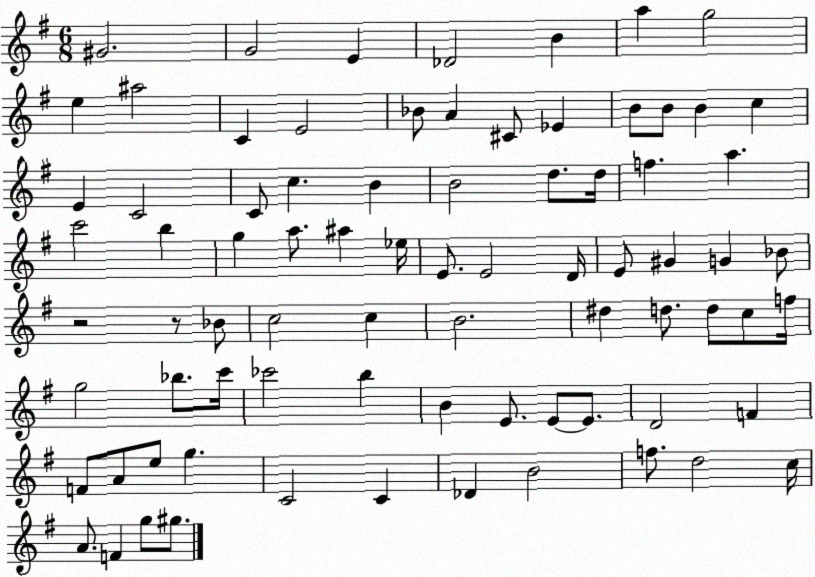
X:1
T:
M:6/8
L:1/8
K:G
^G6 | G4 E2 | _D4 B2 | a2 g4 |
e2 ^a4 | C2 E4 | _B A2 ^C _E2 | B B B2 c2 |
E2 C4 | C c3 B2 | B4 d3/2 d/2 | =f3 a3 |
c'4 b2 | g2 a3/2 ^a2 _e/2 | E3/2 E4 D/2 | E ^G2 =G2 _B |
z4 z _B | c4 c2 | B6 | ^d2 =d3/2 =d c =f/2 |
g4 _b3/2 c'/2 | _c'4 b2 | B2 E3/2 E- E3/2 | D4 =F2 |
=F A e g3 | C4 C2 | _D2 B4 | =f3/2 d4 c/2 |
A3/2 =F2 g ^g3/2 |]